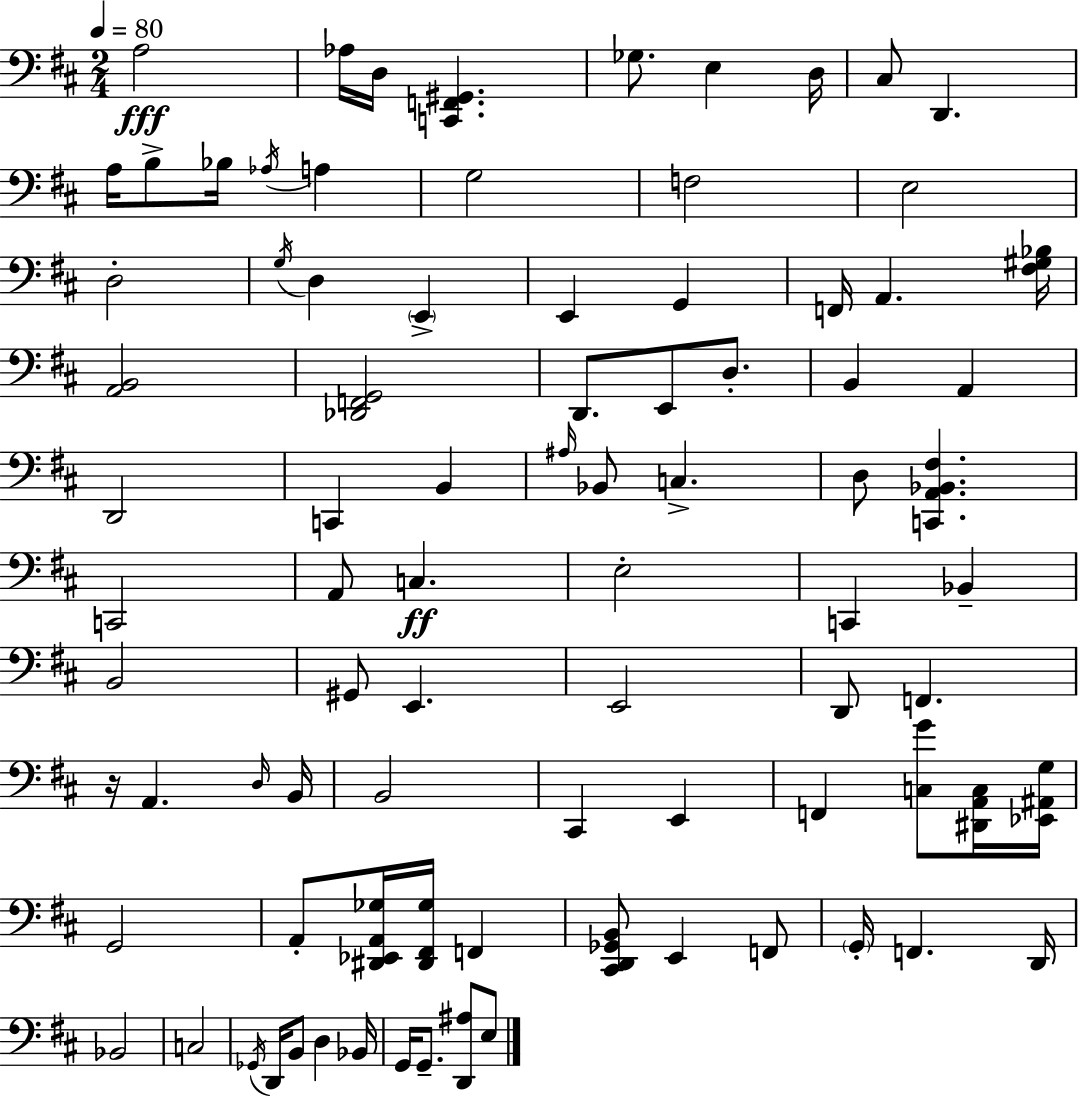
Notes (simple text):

A3/h Ab3/s D3/s [C2,F2,G#2]/q. Gb3/e. E3/q D3/s C#3/e D2/q. A3/s B3/e Bb3/s {Ab3/s} A3/q G3/h F3/h E3/h D3/h {G3/s} D3/q E2/q E2/q G2/q F2/s A2/q. [F#3,G#3,Bb3]/s [A2,B2]/h [Db2,F2,G2]/h D2/e. E2/e D3/e. B2/q A2/q D2/h C2/q B2/q {A#3/s} Bb2/e C3/q. D3/e [C2,A2,Bb2,F#3]/q. C2/h A2/e C3/q. E3/h C2/q Bb2/q B2/h G#2/e E2/q. E2/h D2/e F2/q. R/s A2/q. {D3/s} B2/s B2/h C#2/q E2/q F2/q [C3,G4]/e [D#2,A2,C3]/s [Eb2,A#2,G3]/s G2/h A2/e [D#2,Eb2,A2,Gb3]/s [D#2,F#2,Gb3]/s F2/q [C#2,D2,Gb2,B2]/e E2/q F2/e G2/s F2/q. D2/s Bb2/h C3/h {Gb2/s} D2/s B2/e D3/q Bb2/s G2/s G2/e. [D2,A#3]/e E3/e